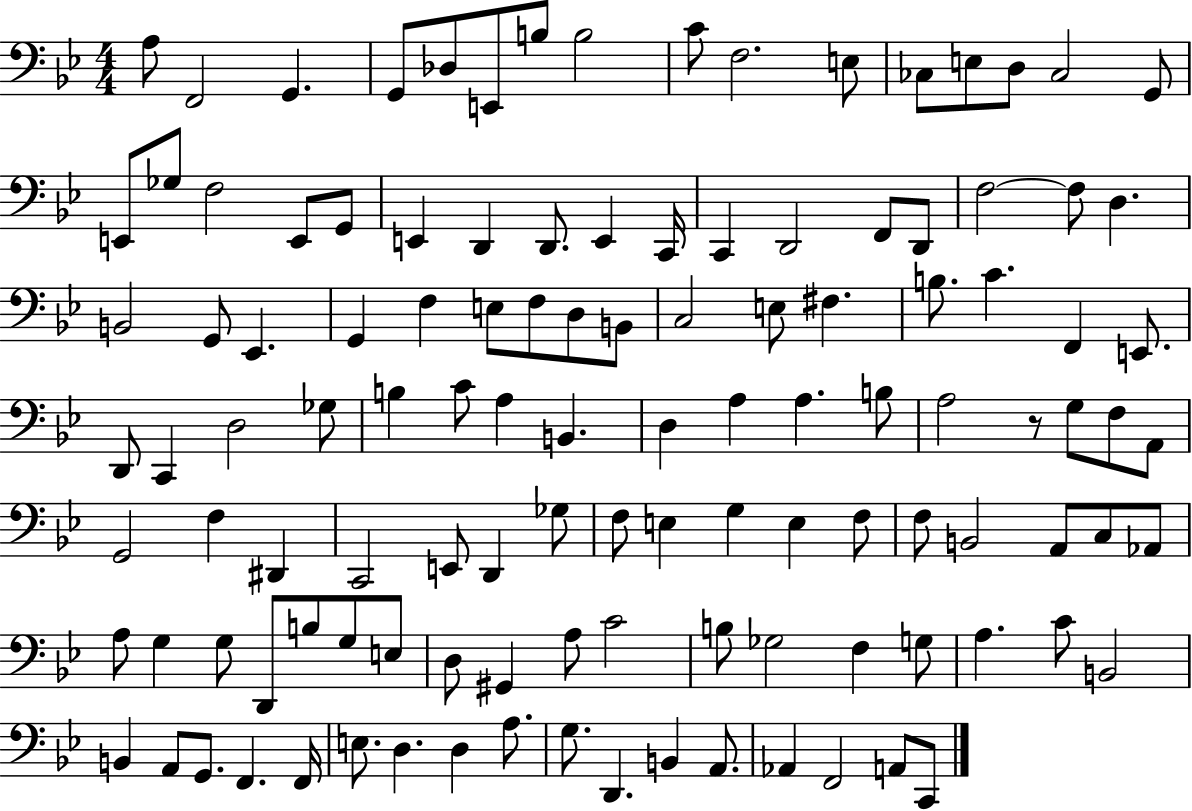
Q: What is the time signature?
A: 4/4